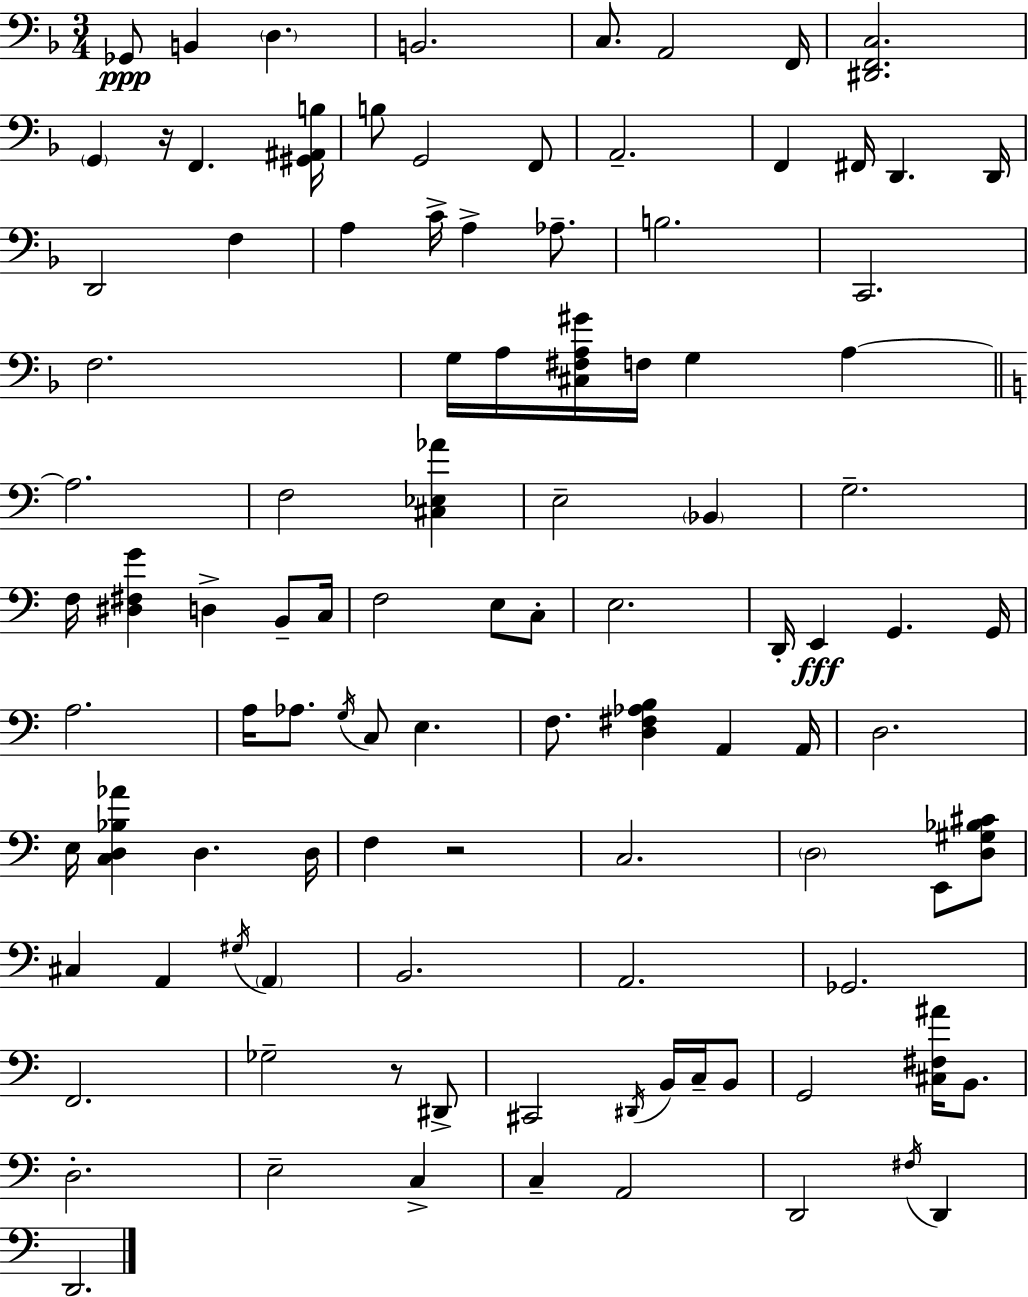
{
  \clef bass
  \numericTimeSignature
  \time 3/4
  \key f \major
  ges,8\ppp b,4 \parenthesize d4. | b,2. | c8. a,2 f,16 | <dis, f, c>2. | \break \parenthesize g,4 r16 f,4. <gis, ais, b>16 | b8 g,2 f,8 | a,2.-- | f,4 fis,16 d,4. d,16 | \break d,2 f4 | a4 c'16-> a4-> aes8.-- | b2. | c,2. | \break f2. | g16 a16 <cis fis a gis'>16 f16 g4 a4~ | \bar "||" \break \key c \major a2. | f2 <cis ees aes'>4 | e2-- \parenthesize bes,4 | g2.-- | \break f16 <dis fis g'>4 d4-> b,8-- c16 | f2 e8 c8-. | e2. | d,16-. e,4\fff g,4. g,16 | \break a2. | a16 aes8. \acciaccatura { g16 } c8 e4. | f8. <d fis aes b>4 a,4 a,16 | d2. | \break e16 <c d bes aes'>4 d4. d16 | f4 r2 | c2. | \parenthesize d2 e,8 <d gis bes cis'>8 | \break cis4 a,4 \acciaccatura { gis16 } \parenthesize a,4 | b,2. | a,2. | ges,2. | \break f,2. | ges2-- r8 dis,8-> | cis,2 \acciaccatura { dis,16 } b,16 c16-- b,8 | g,2 <cis fis ais'>16 b,8. | \break d2.-. | e2-- c4-> | c4-- a,2 | d,2 \acciaccatura { fis16 } d,4 | \break d,2. | \bar "|."
}